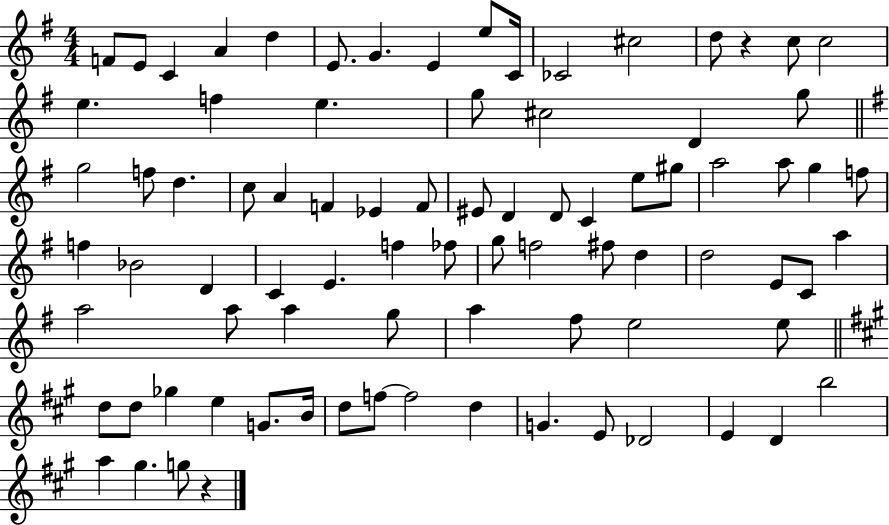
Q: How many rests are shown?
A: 2